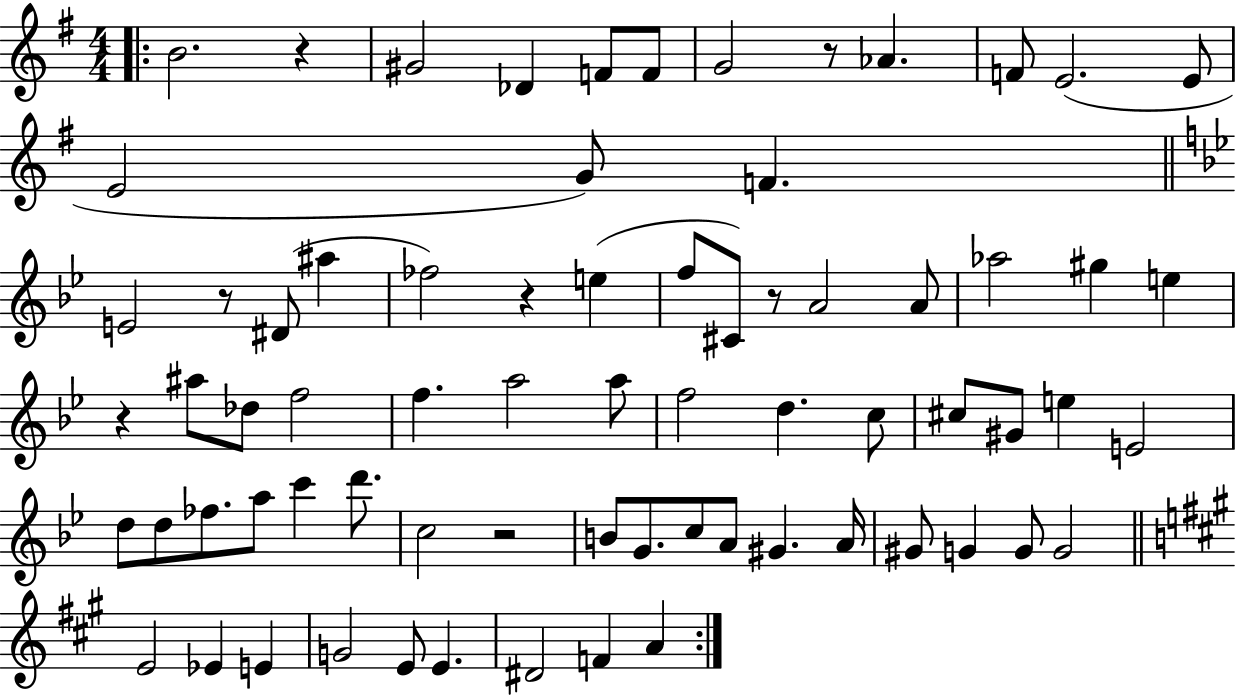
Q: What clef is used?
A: treble